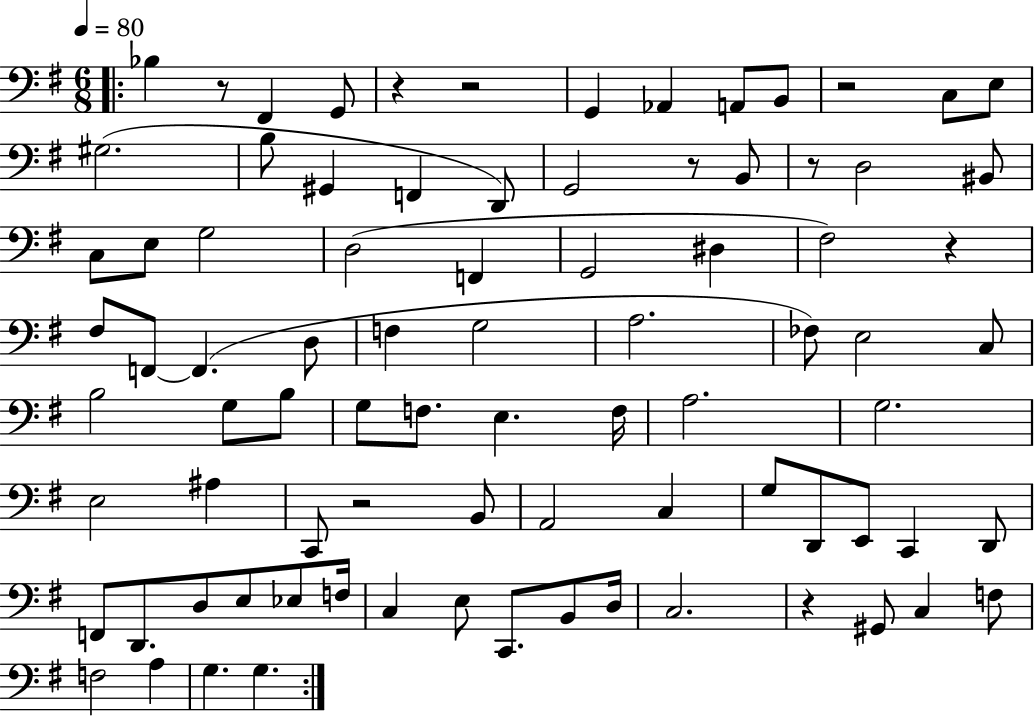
X:1
T:
M:6/8
L:1/8
Q:1/4=80
K:G clef=bass
|: _B,2 z F,,2 G,, | z2 z4 | G,,2 _A,,2 =A,, B,, | z4 C, E, |
(^G,6 | B, ^G,,2 =F,,2 D,,) | G,,4 z B,, | z D,4 ^B,, |
C, E, G,4 | (D,4 =F,,2 | G,,4 ^D,2 | F,4) z2 |
F, =F,,- (=F,,3 D, | =F,2 G,4 | A,6 | _F,) E,4 C, |
B,4 G, B, | G, =F,3/2 E,3 =F,/2 | A,6 | G,6 |
E,4 ^A,2 | C,, z4 B,, | A,,4 C,2 | G, D,, E,, C,,2 D,, |
=F,, D,,3/2 D, E, _E, =F,/2 | C,2 E, C,,3/2 B,, D,/2 | C,6 | z2 ^G,, C,2 =F, |
=F,4 A,2 | G,3 G,3 :|